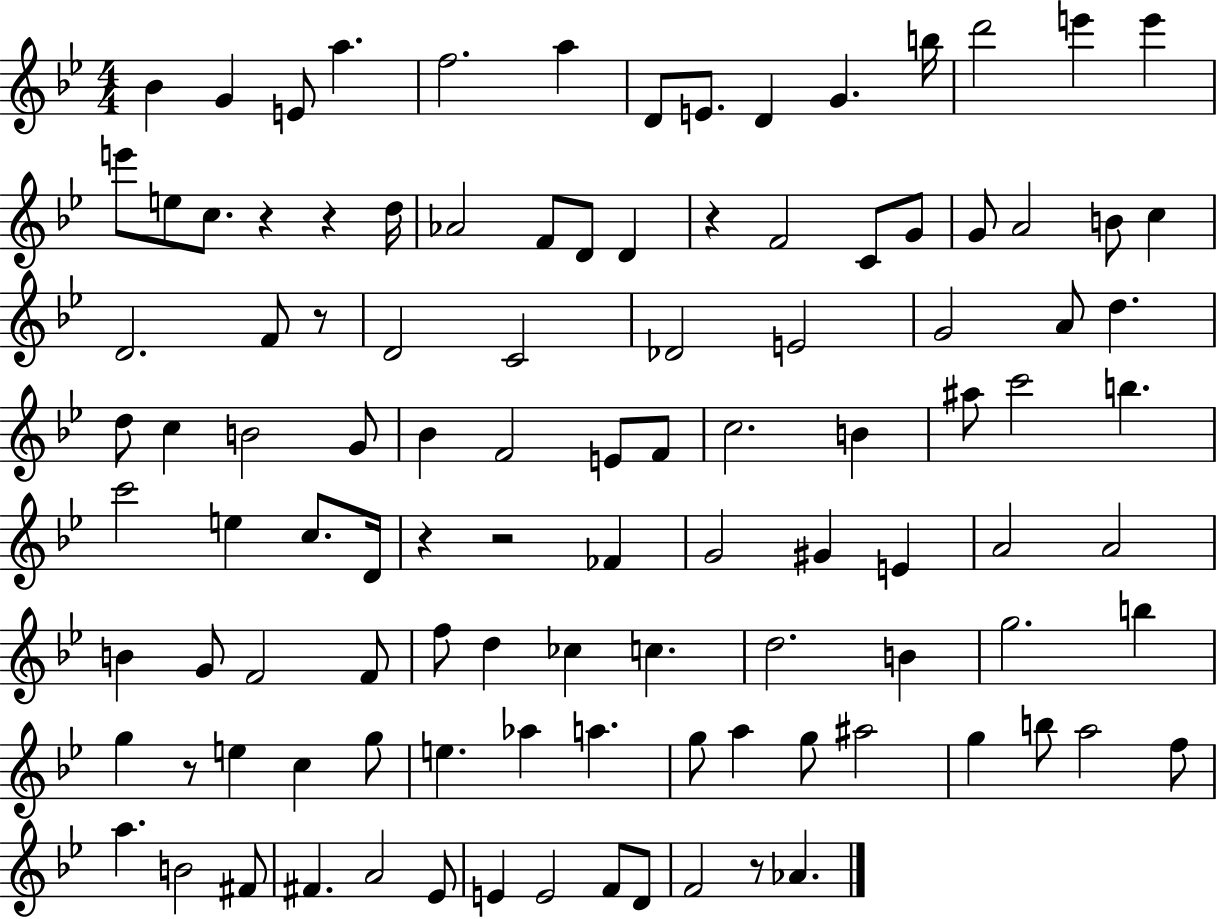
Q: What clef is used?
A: treble